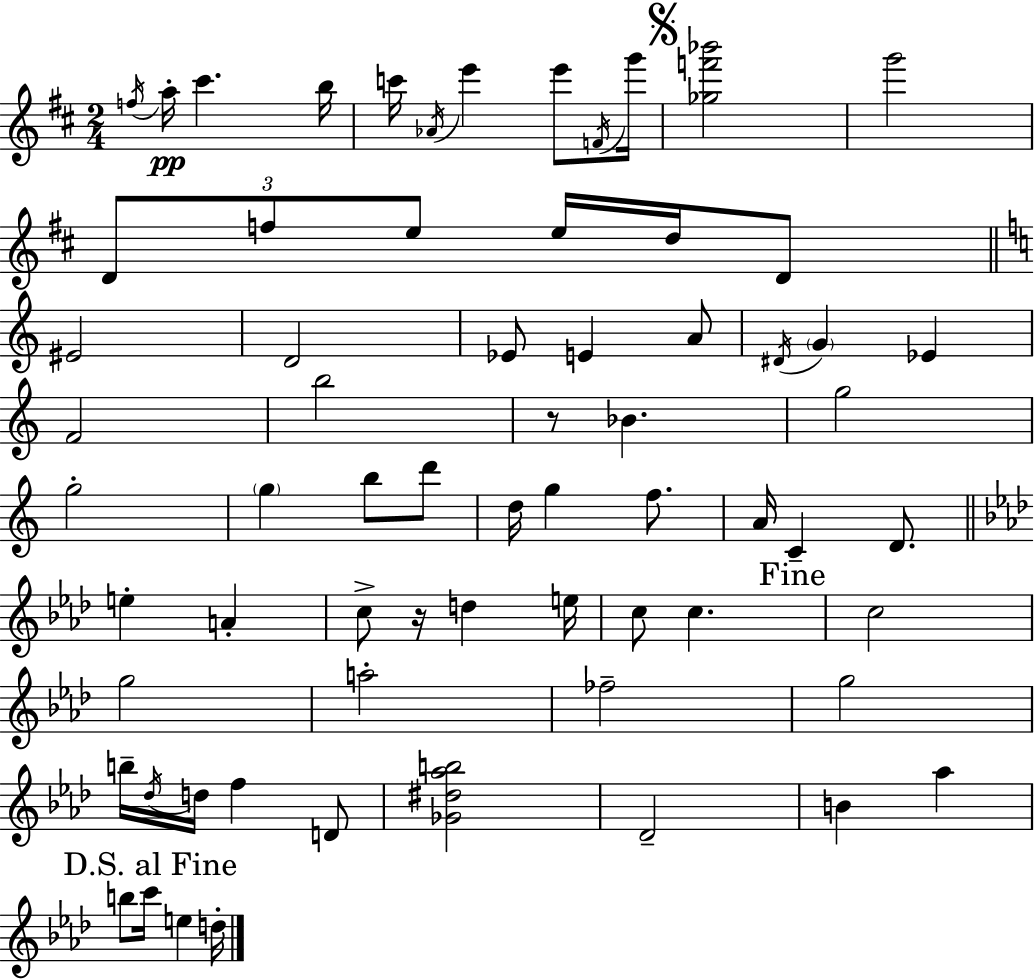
{
  \clef treble
  \numericTimeSignature
  \time 2/4
  \key d \major
  \acciaccatura { f''16 }\pp a''16-. cis'''4. b''16 | c'''16 \acciaccatura { aes'16 } e'''4 e'''8 \acciaccatura { f'16 } g'''16 | \mark \markup { \musicglyph "scripts.segno" } <ges'' f''' bes'''>2 | g'''2 | \break \tuplet 3/2 { d'8 f''8 e''8 } e''16 d''16 d'8 | \bar "||" \break \key c \major eis'2 | d'2 | ees'8 e'4 a'8 | \acciaccatura { dis'16 } \parenthesize g'4 ees'4 | \break f'2 | b''2 | r8 bes'4. | g''2 | \break g''2-. | \parenthesize g''4 b''8 d'''8 | d''16 g''4 f''8. | a'16 c'4-- d'8. | \break \bar "||" \break \key aes \major e''4-. a'4-. | c''8-> r16 d''4 e''16 | c''8 c''4. | \once \override Score.RehearsalMark.break-visibility = #begin-of-line-invisible \once \override Score.RehearsalMark.self-alignment-X = #RIGHT \mark "Fine" c''2 | \break g''2 | a''2-. | fes''2-- | g''2 | \break b''16-- \acciaccatura { des''16 } d''16 f''4 d'8 | <ges' dis'' aes'' b''>2 | des'2-- | b'4 aes''4 | \break b''8 c'''16 e''4 d''16-. | \once \override Score.RehearsalMark.break-visibility = #begin-of-line-invisible \once \override Score.RehearsalMark.self-alignment-X = #RIGHT \mark "D.S. al Fine" \bar "|."
}